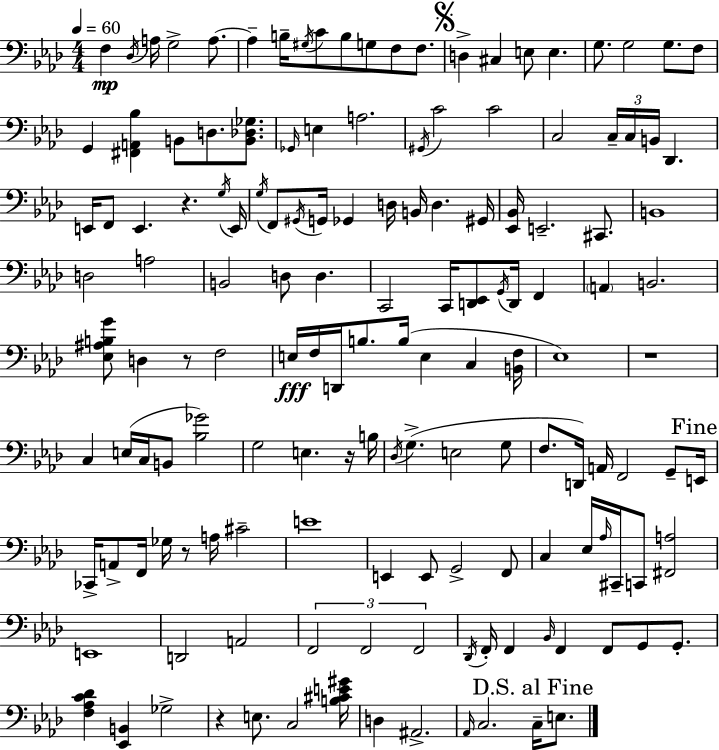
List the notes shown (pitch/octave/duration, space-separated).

F3/q {Db3/s} A3/s G3/h A3/e. A3/q B3/s {G#3/s} C4/e B3/e G3/e F3/e F3/e. D3/q C#3/q E3/e E3/q. G3/e. G3/h G3/e. F3/e G2/q [F#2,A2,Bb3]/q B2/e D3/e. [B2,Db3,Gb3]/e. {Gb2/s} E3/q A3/h. {G#2/s} C4/h C4/h C3/h 3(C3/s C3/s B2/s) Db2/q. E2/s F2/e E2/q. R/q. {G3/s} E2/s {G3/s} F2/e {G#2/s} G2/s Gb2/q D3/s B2/s D3/q. G#2/s [Eb2,Bb2]/s E2/h. C#2/e. B2/w D3/h A3/h B2/h D3/e D3/q. C2/h C2/s [D2,Eb2]/e {G2/s} D2/s F2/q A2/q B2/h. [Eb3,A#3,B3,G4]/e D3/q R/e F3/h E3/s F3/s D2/s B3/e. B3/s E3/q C3/q [B2,F3]/s Eb3/w R/w C3/q E3/s C3/s B2/e [Bb3,Gb4]/h G3/h E3/q. R/s B3/s {Db3/s} G3/q. E3/h G3/e F3/e. D2/s A2/s F2/h G2/e E2/s Cb2/s A2/e F2/s Gb3/s R/e A3/s C#4/h E4/w E2/q E2/e G2/h F2/e C3/q Eb3/s {Ab3/s} C#2/s C2/e [F#2,A3]/h E2/w D2/h A2/h 3(F2/h F2/h F2/h) {Db2/s} F2/s F2/q {Bb2/s} F2/q F2/e G2/e G2/e. [F3,Ab3,C4,Db4]/q [Eb2,B2]/q Gb3/h R/q E3/e. C3/h [B3,C#4,E4,G#4]/s D3/q A#2/h. {Ab2/s} C3/h. C3/s E3/e.